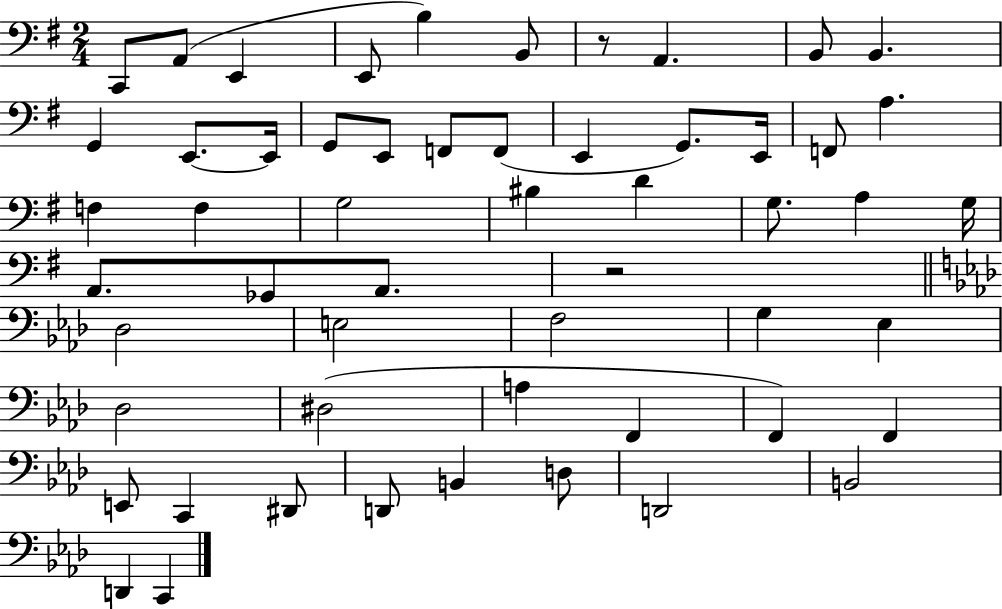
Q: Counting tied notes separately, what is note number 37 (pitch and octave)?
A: Eb3